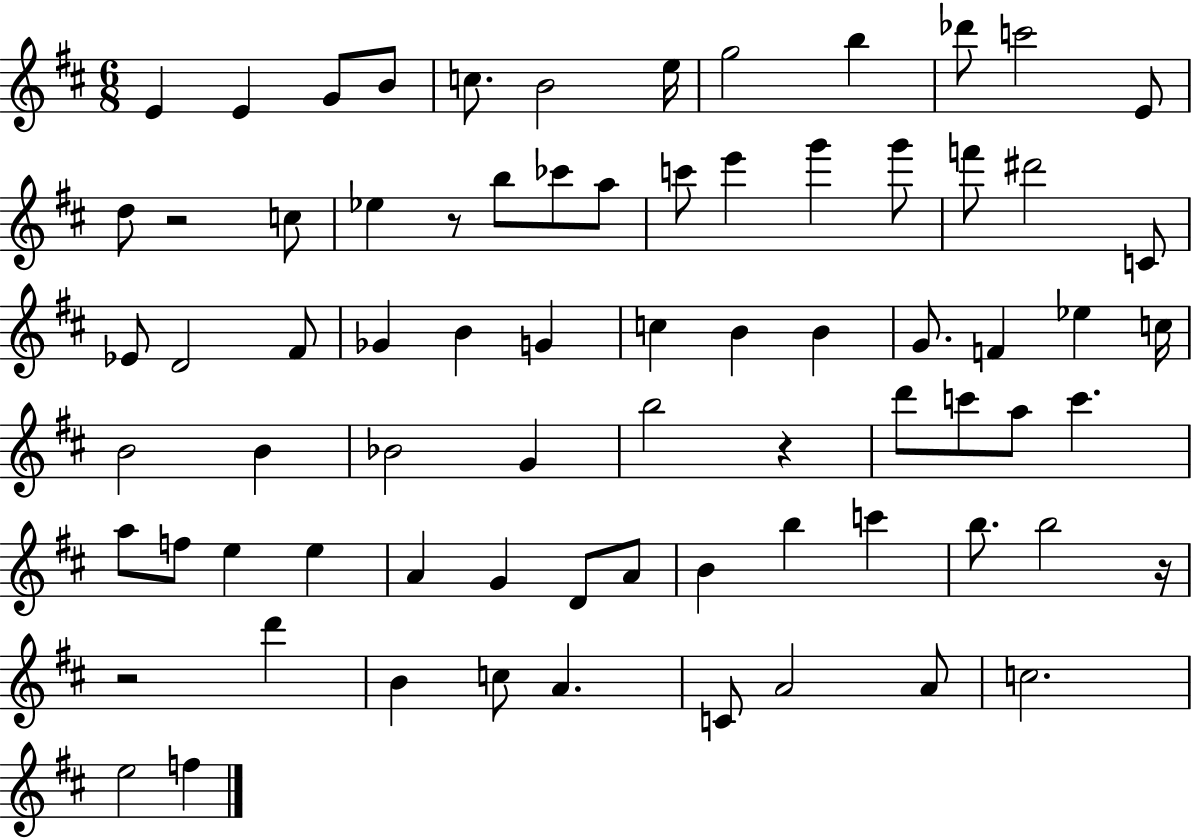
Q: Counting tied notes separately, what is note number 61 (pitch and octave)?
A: D6